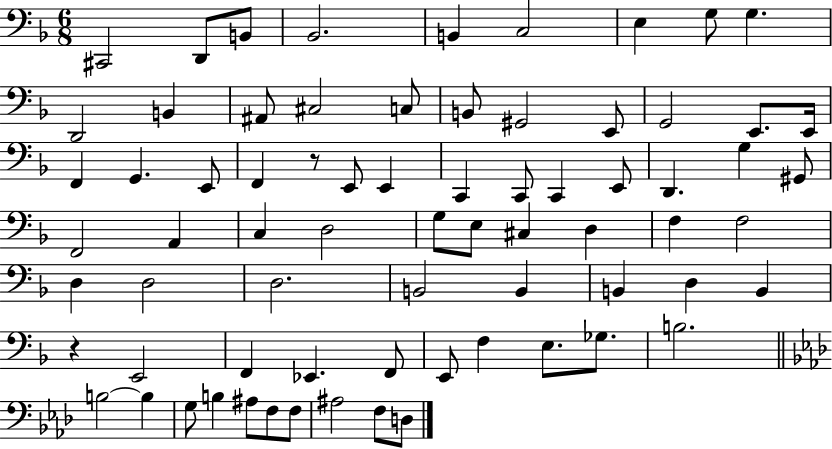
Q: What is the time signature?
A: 6/8